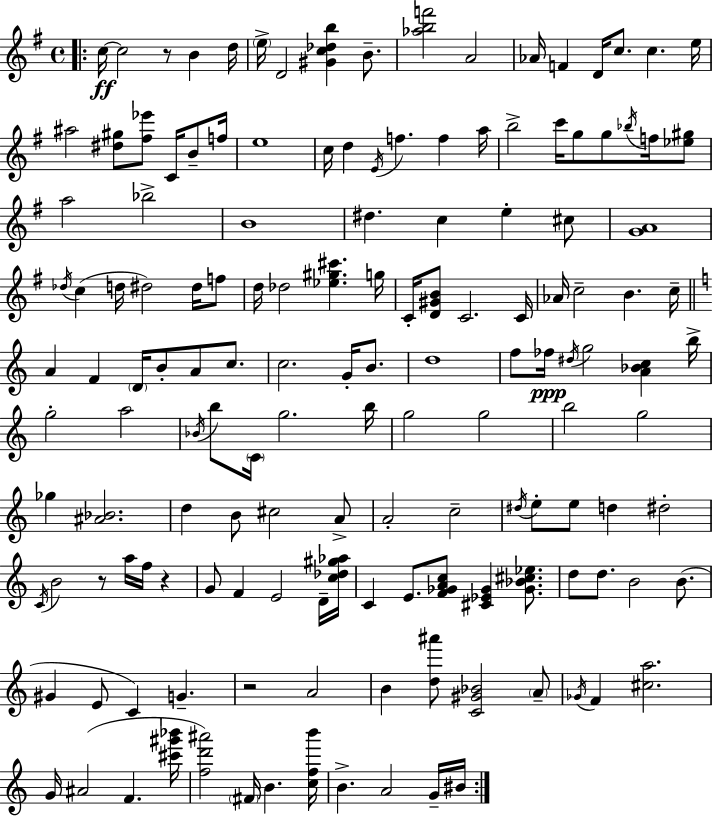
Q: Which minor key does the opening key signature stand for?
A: E minor